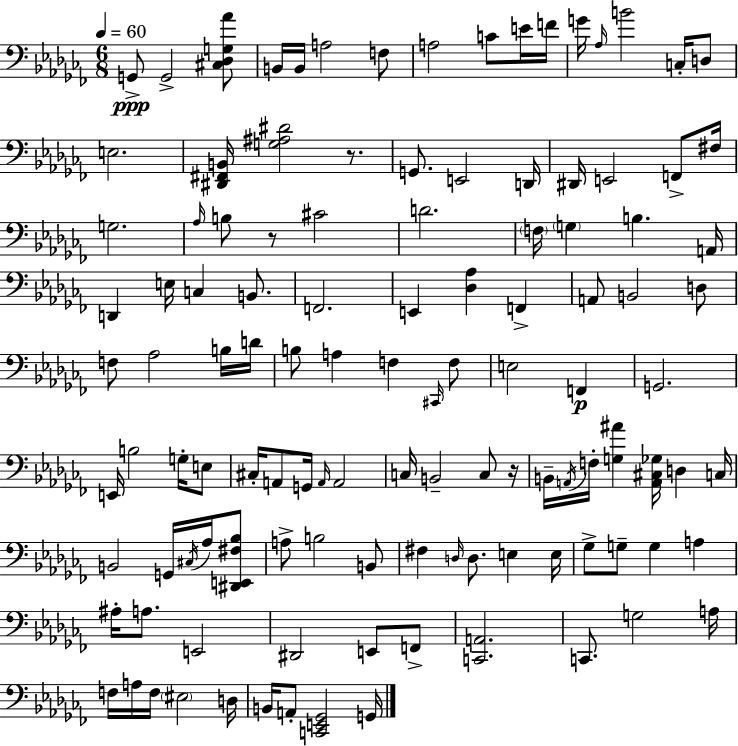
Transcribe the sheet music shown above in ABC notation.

X:1
T:
M:6/8
L:1/8
Q:1/4=60
K:Abm clef=bass
!ppp!!accent!=G,, !accent!=G,,4 [^C,D,=G,A] | =B,,/2 =B,,/2 =A,4 =F, | =A,4 =C =E/2 =F/2 | =G/2 {A,/2} =B4 .=C,/2 =D, |
=E,6 | [^D,,^F,,=B,,]/2 [=G,^A,^D]4 z3/2 | =G,,3/2 =E,,4 =D,,/2 | ^D,,/2 =E,,4 !accent!=F,, ^F,/2 |
=G,6 | {A,/2} =B, z ^C4 | =D6 | =F,/2 =G,2 =B,3 =A,,/2 |
=D,,2 =E,/2 =C,2 =B,,3/2 | =F,,6 | =E,,2 [D,A,]2 !accent!=F,,2 | =A,, =B,,4 =D, |
=F, A,4 =B,/2 =D/2 | =B, =A,2 =F,2 {^C,,/2} =F, | =E,4 !p!=F,,2 | =G,,6 |
=E,,/2 =B,4 .=G,/2 =E, | .^C,/2 =A,, =G,,/2 {=A,,/2} =A,,4 | =C,/2 !tenuto!=B,,4 =C, z/2 | !tenuto!=B,,/2 {/=A,,/2} .=F,/2 [=G,^A]2 [=A,,^C,_G,]/2 =D,2 =C,/2 |
=B,,4 =G,,/2 {/^C,/2} A,/2 [^D,,=E,,^F,_B,] | !accent!=A, =B,4 =B,, | ^F,2 {=D,/2} =D,3/2 =E,2 =E,/2 | !accent!G, !tenuto!=G, =G,2 =A,2 |
.^A,/2 =A,3/2 =E,,4 | ^D,,4 =E,, !accent!=F,, | [=C,,=A,,]6 | =C,,3/2 =G,4 =A,/2 |
=F,/2 =A,/2 =F,/2 ^E,4 =D,/2 | =B,,/2 .=A,, [=C,,=E,,G,,]4 =G,,/2 |]